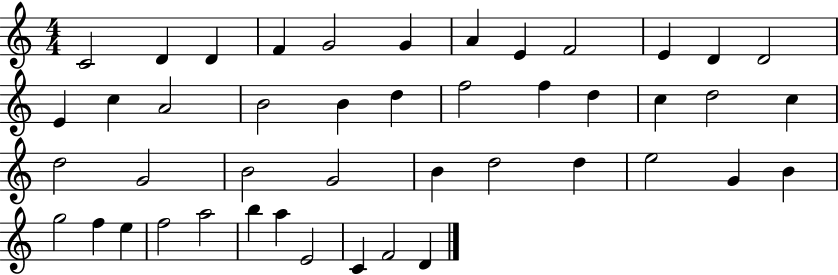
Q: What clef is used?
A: treble